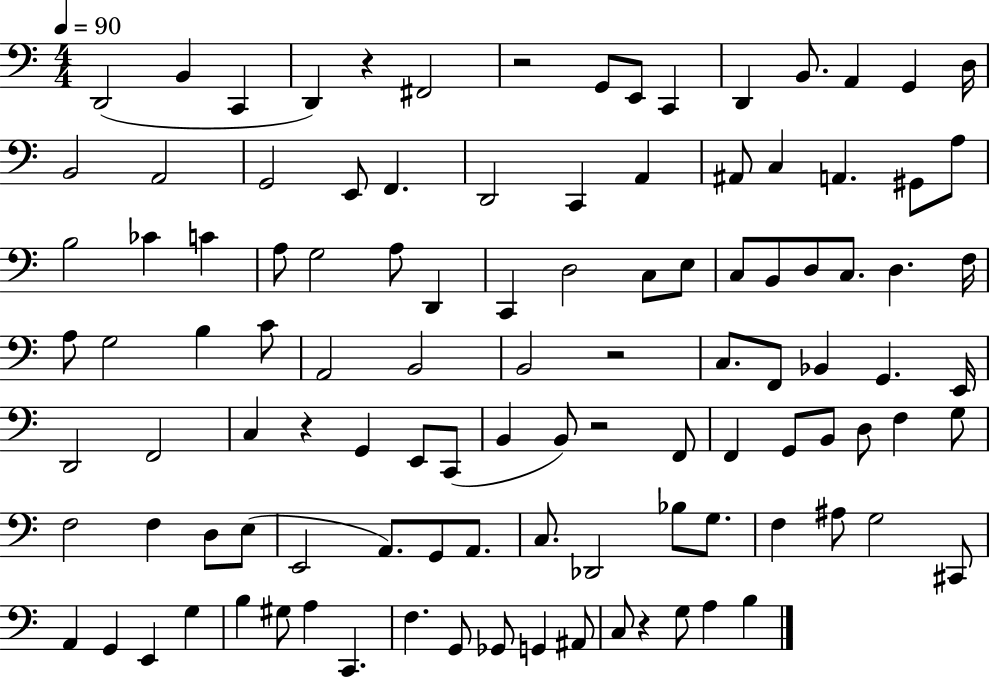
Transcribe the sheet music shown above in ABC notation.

X:1
T:
M:4/4
L:1/8
Q:1/4=90
K:C clef=bass
(D,,4 B,,2 C,,2 | D,,2) z2 ^F,,4 | z4 G,, E,, C,,2 | D,,2 B,,3/2 A,,2 G,,2 D,/2 |
B,,4 A,,4 | G,,4 E,, F,,3 | D,,4 C,,2 A,,2 | ^A,, C,2 =A,,3 ^G,, =A, |
B,4 _C2 =C2 | A, G,4 A, D,,2 | C,,2 D,4 C, E, | C, B,, D, C,3/2 D,3 F,/2 |
A, G,4 B,2 C | A,,4 B,,4 | B,,4 z4 | C,3/2 F,, _B,,2 G,,3 E,,/2 |
D,,4 F,,4 | C,2 z2 G,,2 E,, (C,, | B,,2 B,,) z4 F,, | F,,2 G,, B,, D, F,2 G, |
F,4 F,2 D, (E, | E,,4 A,,3/2) G,, A,,3/2 | C,3/2 _D,,4 _B, G,3/2 | F,2 ^A, G,4 ^C,, |
A,,2 G,,2 E,,2 G,2 | B,2 ^G, A,2 C,,3 | F,3 G,, _G,, =G,,2 ^A,, | C, z2 G, A,2 B,2 |]